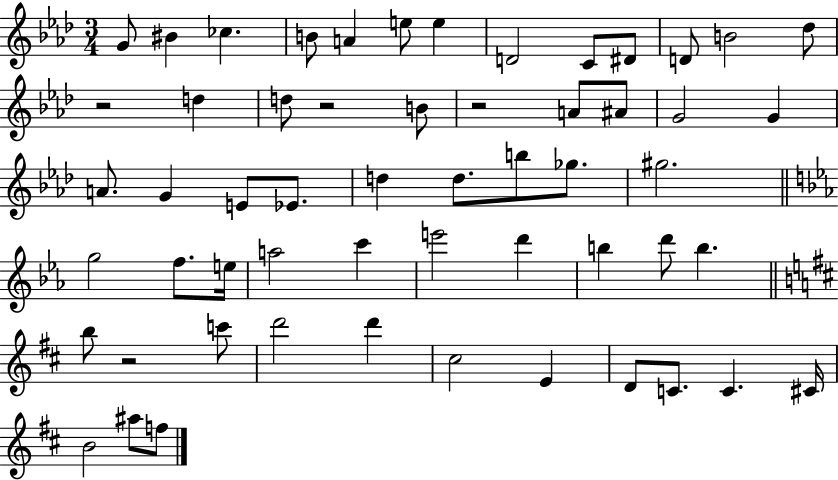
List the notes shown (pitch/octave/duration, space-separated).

G4/e B#4/q Cb5/q. B4/e A4/q E5/e E5/q D4/h C4/e D#4/e D4/e B4/h Db5/e R/h D5/q D5/e R/h B4/e R/h A4/e A#4/e G4/h G4/q A4/e. G4/q E4/e Eb4/e. D5/q D5/e. B5/e Gb5/e. G#5/h. G5/h F5/e. E5/s A5/h C6/q E6/h D6/q B5/q D6/e B5/q. B5/e R/h C6/e D6/h D6/q C#5/h E4/q D4/e C4/e. C4/q. C#4/s B4/h A#5/e F5/e